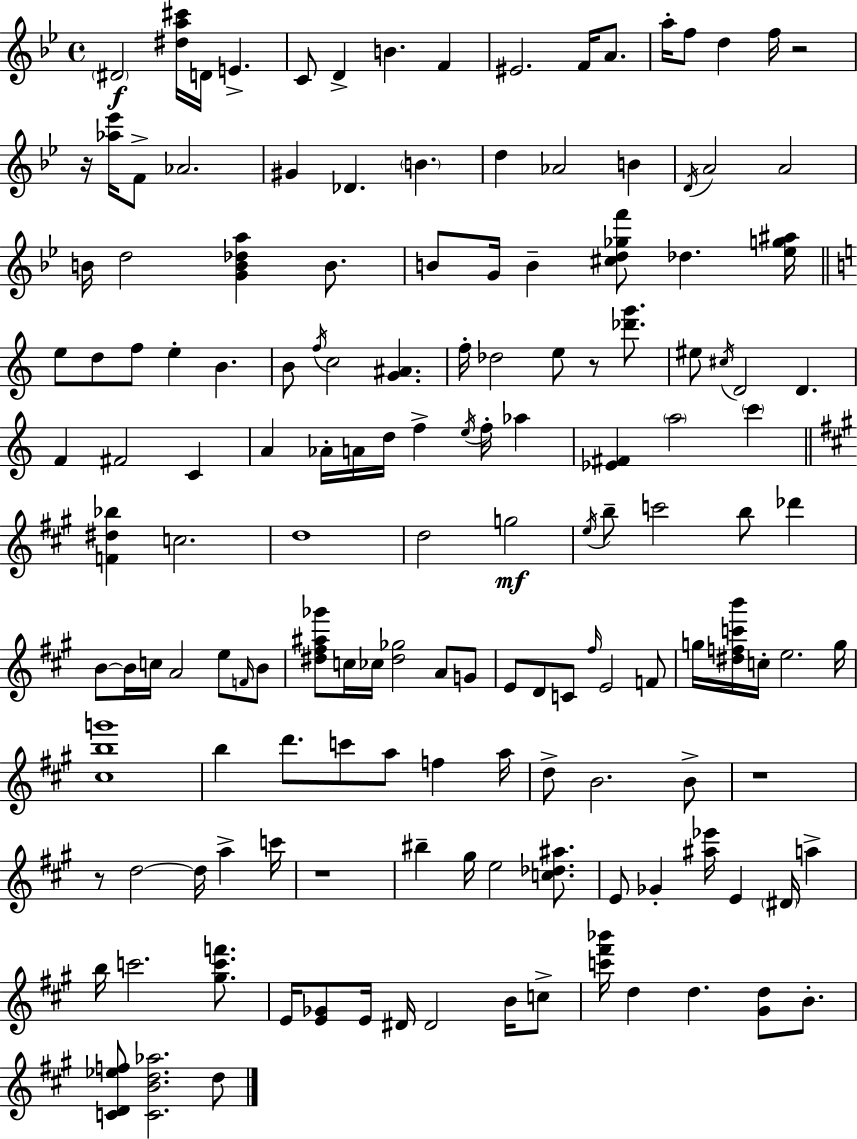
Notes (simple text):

D#4/h [D#5,A5,C#6]/s D4/s E4/q. C4/e D4/q B4/q. F4/q E#4/h. F4/s A4/e. A5/s F5/e D5/q F5/s R/h R/s [Ab5,Eb6]/s F4/e Ab4/h. G#4/q Db4/q. B4/q. D5/q Ab4/h B4/q {D4/s} A4/h A4/h B4/s D5/h [G4,B4,Db5,A5]/q B4/e. B4/e G4/s B4/q [C#5,D5,Gb5,F6]/e Db5/q. [Eb5,G5,A#5]/s E5/e D5/e F5/e E5/q B4/q. B4/e {F5/s} C5/h [G4,A#4]/q. F5/s Db5/h E5/e R/e [Db6,G6]/e. E#5/e {C#5/s} D4/h D4/q. F4/q F#4/h C4/q A4/q Ab4/s A4/s D5/s F5/q {E5/s} F5/s Ab5/q [Eb4,F#4]/q A5/h C6/q [F4,D#5,Bb5]/q C5/h. D5/w D5/h G5/h {E5/s} B5/e C6/h B5/e Db6/q B4/e B4/s C5/s A4/h E5/e {F4/s} B4/e [D#5,F#5,A#5,Gb6]/e C5/s Cb5/s [D#5,Gb5]/h A4/e G4/e E4/e D4/e C4/e {F#5/s} E4/h F4/e G5/s [D#5,F5,C6,B6]/s C5/s E5/h. G5/s [C#5,B5,G6]/w B5/q D6/e. C6/e A5/e F5/q A5/s D5/e B4/h. B4/e R/w R/e D5/h D5/s A5/q C6/s R/w B#5/q G#5/s E5/h [C5,Db5,A#5]/e. E4/e Gb4/q [A#5,Eb6]/s E4/q D#4/s A5/q B5/s C6/h. [G#5,C6,F6]/e. E4/s [E4,Gb4]/e E4/s D#4/s D#4/h B4/s C5/e [C6,F#6,Bb6]/s D5/q D5/q. [G#4,D5]/e B4/e. [C4,D4,Eb5,F5]/e [C4,B4,D5,Ab5]/h. D5/e